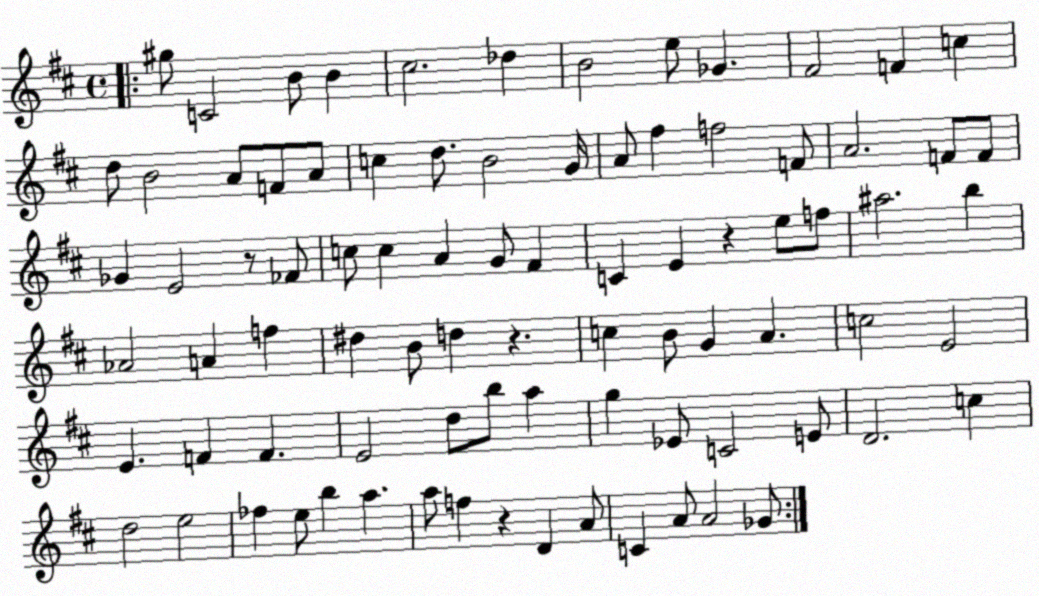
X:1
T:
M:C
L:1/8
K:D
|: ^g =C4 B B2 | c6 _d2 | B4 e _G3 | F4 =F2 =c2 |
d B4 A =F A | =c2 d3/2 B4 G/2 | A f2 =f4 =F | A6 =F =F |
_G2 E4 z _F | =c =c2 A2 G F2 | =C2 E2 z2 e =f | ^a6 b2 |
_A4 =A2 =f2 | ^d2 B =d2 z3 | =c2 B G2 A3 | =c4 E4 |
E3 =F2 =F3 | E4 d b a2 | g2 _E =C4 =E | D6 =c2 |
d4 e4 | _f2 e b2 a3 | a =f2 z2 D2 A | =C2 A A4 _G :|